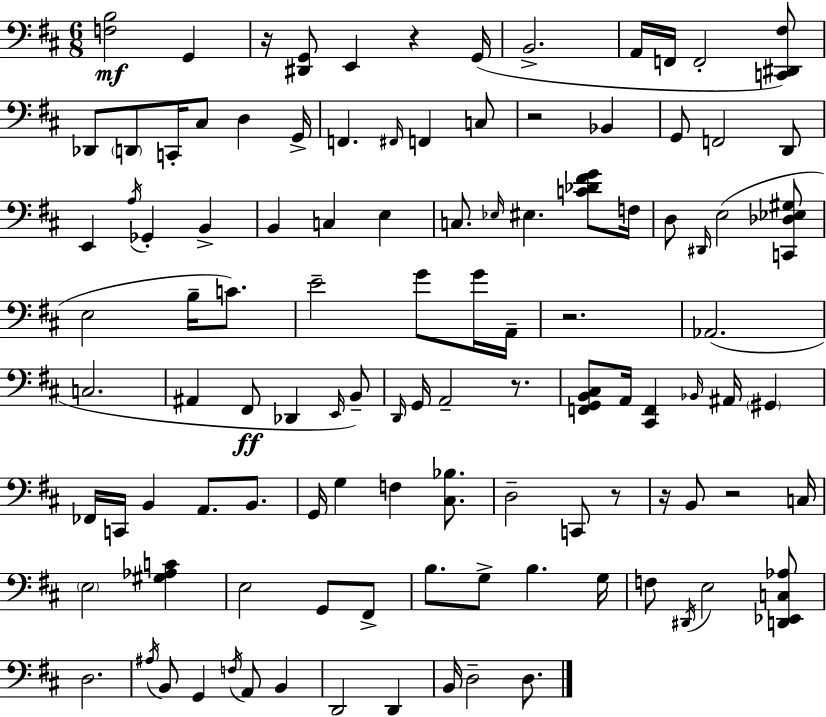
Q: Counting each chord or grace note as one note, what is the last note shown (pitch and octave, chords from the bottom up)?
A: D3